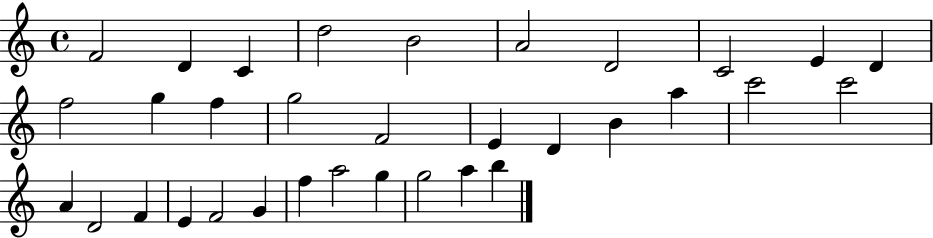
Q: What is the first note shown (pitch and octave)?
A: F4